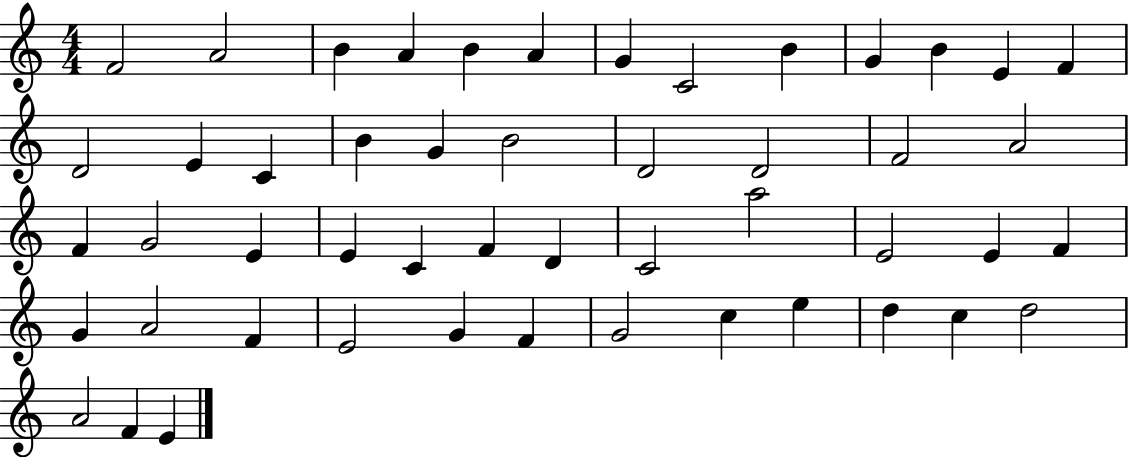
F4/h A4/h B4/q A4/q B4/q A4/q G4/q C4/h B4/q G4/q B4/q E4/q F4/q D4/h E4/q C4/q B4/q G4/q B4/h D4/h D4/h F4/h A4/h F4/q G4/h E4/q E4/q C4/q F4/q D4/q C4/h A5/h E4/h E4/q F4/q G4/q A4/h F4/q E4/h G4/q F4/q G4/h C5/q E5/q D5/q C5/q D5/h A4/h F4/q E4/q